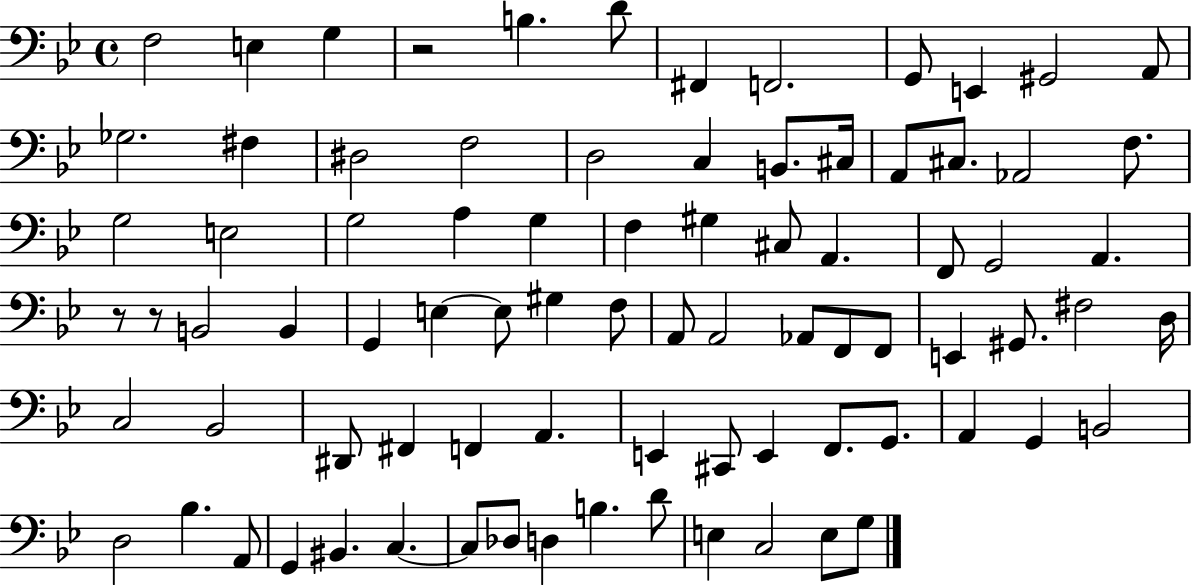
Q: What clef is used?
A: bass